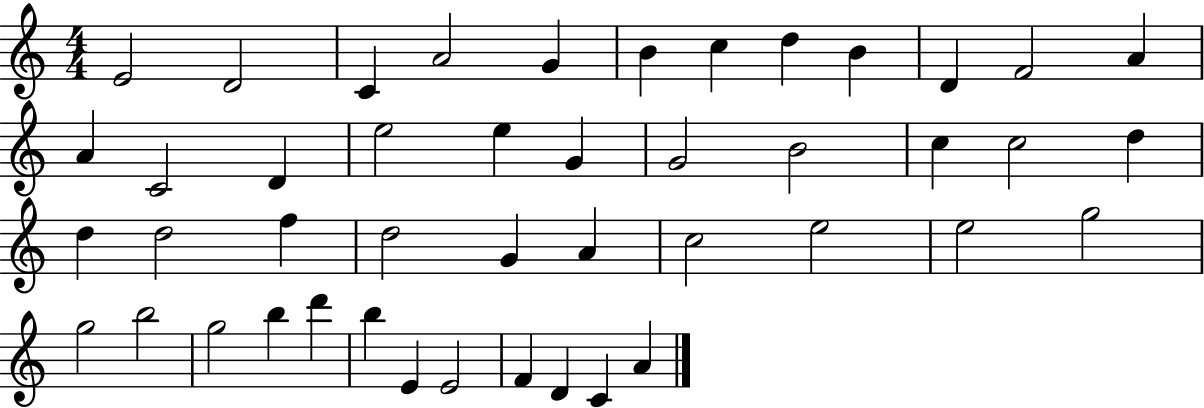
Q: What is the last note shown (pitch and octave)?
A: A4